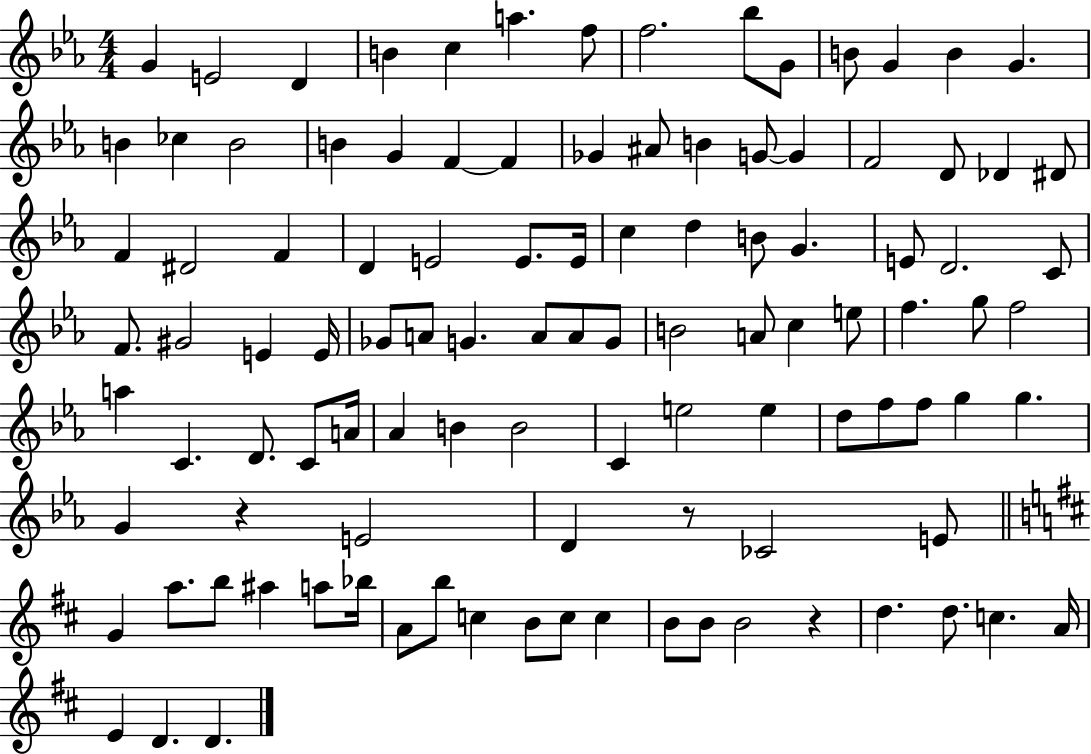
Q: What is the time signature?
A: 4/4